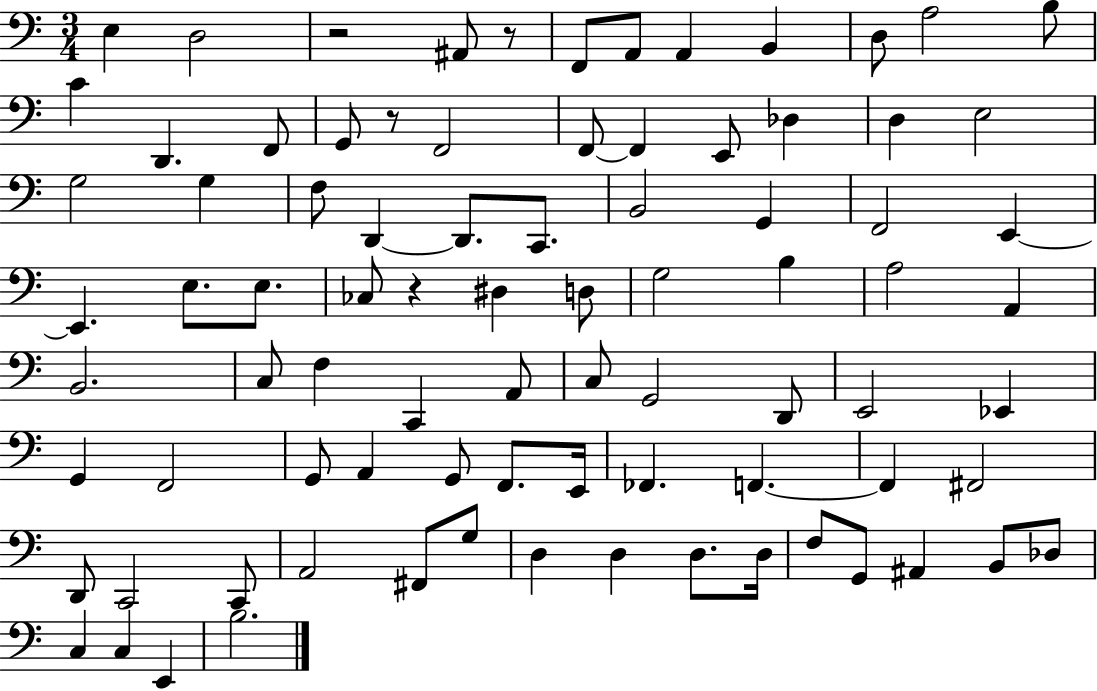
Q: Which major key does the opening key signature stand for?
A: C major